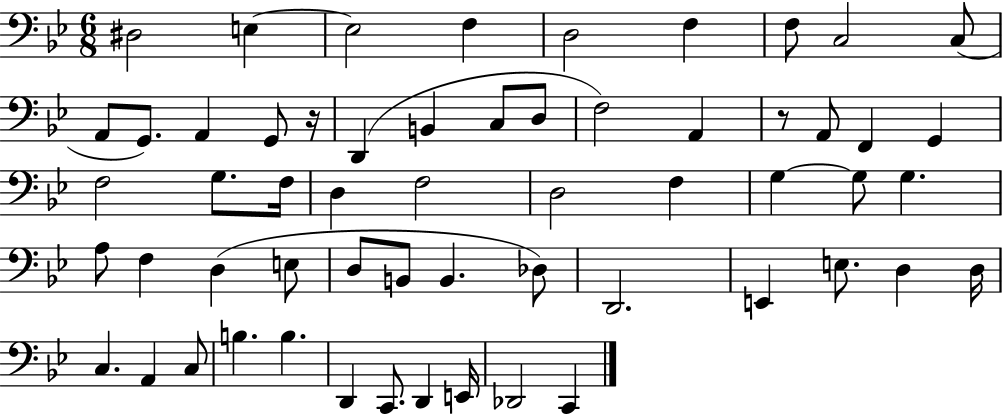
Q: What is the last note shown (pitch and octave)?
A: C2